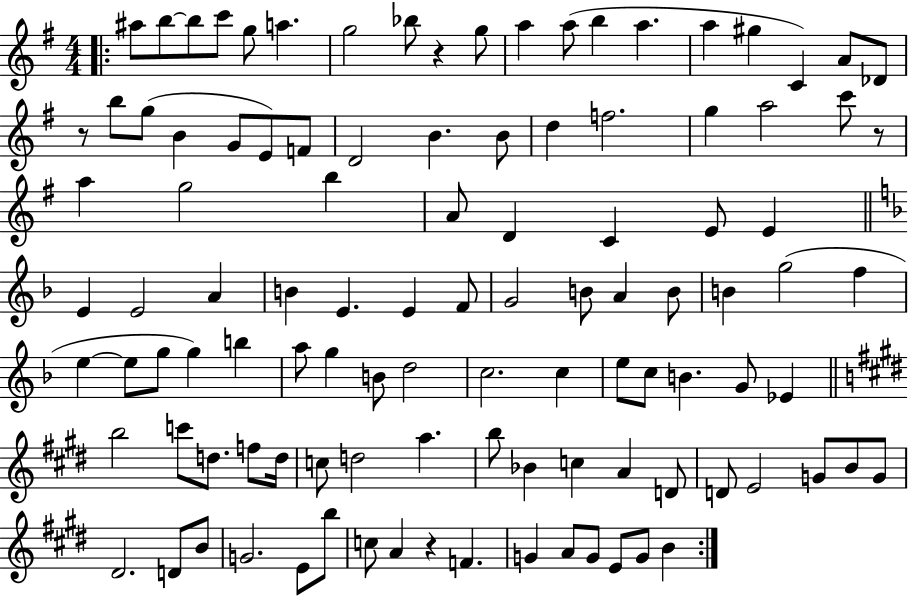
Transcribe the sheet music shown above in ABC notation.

X:1
T:
M:4/4
L:1/8
K:G
|: ^a b- b c' g =a3 | g4 _b z2 g | a2 (a b2 a3 | a2 ^g2 C2) A _D |
z b (g B2 G E) =F | D4 B3 B | d2 =f6 | g2 a4 c' z |
a2 g4 b2 | A D2 C2 E E2 ||
K:F
E2 E4 A2 | =B2 E3 E2 F | G4 =B A2 =B | =B2 (g4 f2 |
e2- e g g2) =b2 | a g2 =B d4 | c6 c2 | e c =B3 G _E2 ||
K:E
b4 =c' =d3/2 =f =d/2 | =c =d4 a3 | b _B2 =c2 A2 =D | =D E4 =G B =G |
D6 =D B | =G6 E b | =c A2 z2 =F3 | =G2 A =G E =G B2 :|